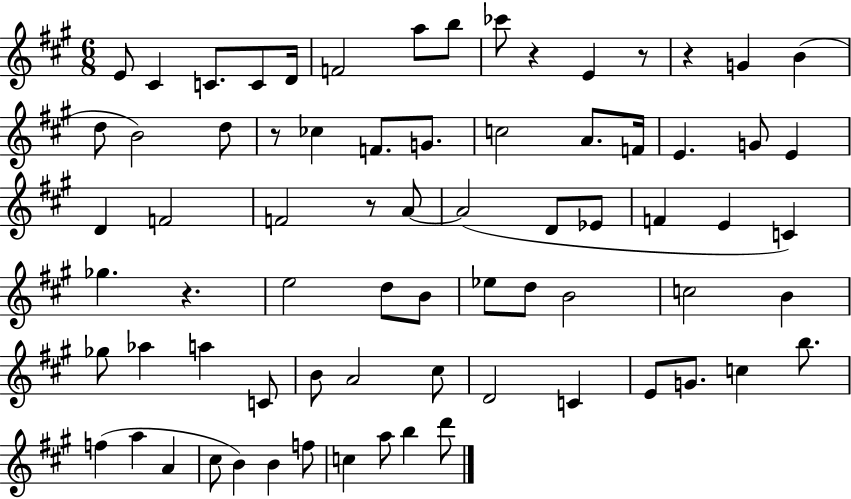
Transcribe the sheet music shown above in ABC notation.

X:1
T:
M:6/8
L:1/8
K:A
E C2 =C3/2 =C D/2 | =F4 a b | _c' z2 E2 z | z2 =G2 (B2 |
d B4) d | z _c2 =F3/2 =G3/2 | =c4 A3/2 =F/2 | E3 =G E2 |
D2 =F4 | =F4 z A- | (A4 D _E | =F2 E2 =C2) |
_g3 z3 | e4 d B | _e d B4 | =c4 B2 |
_g _a2 =a2 =C | B A4 c | D4 =C2 | E =G3/2 =c2 b3/2 |
(=f2 a2 A2 | c B2) B2 =f | =c2 a b2 d' |]